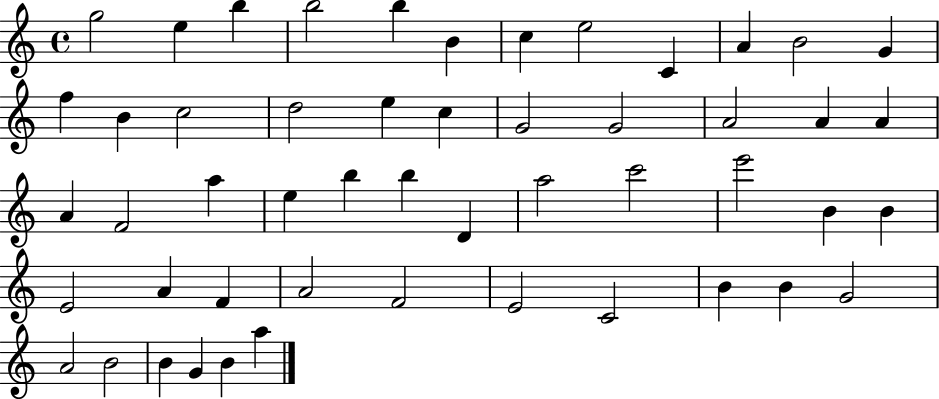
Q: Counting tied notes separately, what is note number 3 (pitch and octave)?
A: B5